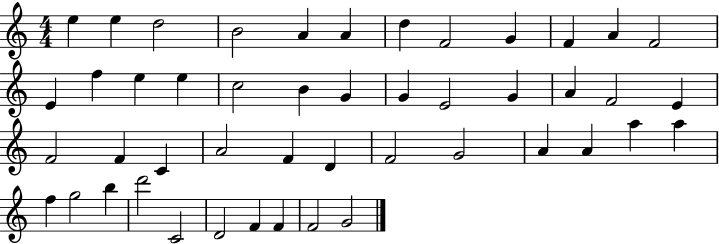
{
  \clef treble
  \numericTimeSignature
  \time 4/4
  \key c \major
  e''4 e''4 d''2 | b'2 a'4 a'4 | d''4 f'2 g'4 | f'4 a'4 f'2 | \break e'4 f''4 e''4 e''4 | c''2 b'4 g'4 | g'4 e'2 g'4 | a'4 f'2 e'4 | \break f'2 f'4 c'4 | a'2 f'4 d'4 | f'2 g'2 | a'4 a'4 a''4 a''4 | \break f''4 g''2 b''4 | d'''2 c'2 | d'2 f'4 f'4 | f'2 g'2 | \break \bar "|."
}